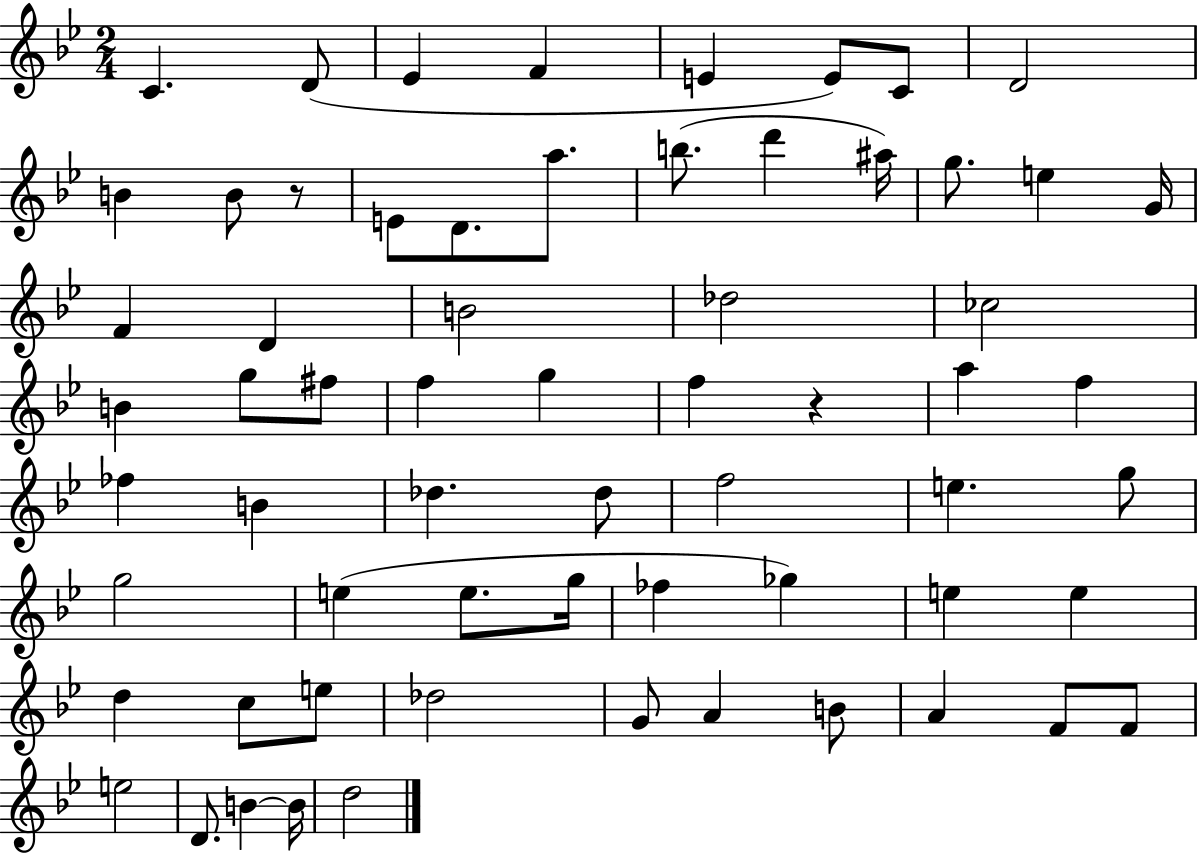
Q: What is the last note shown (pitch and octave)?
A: D5